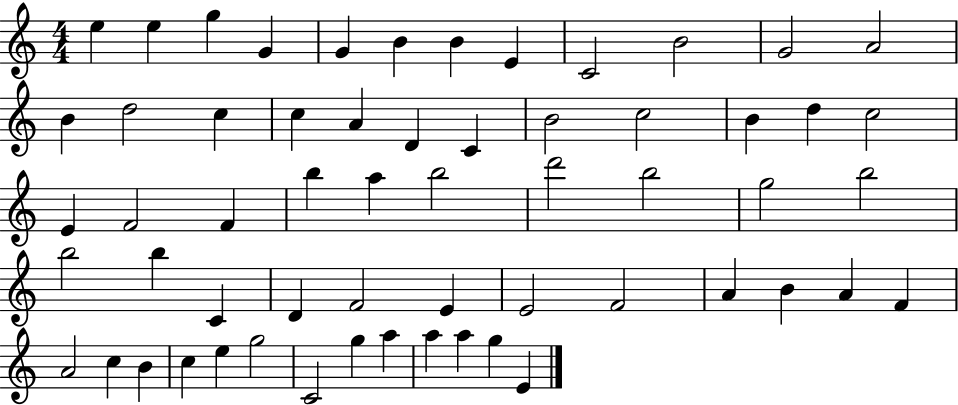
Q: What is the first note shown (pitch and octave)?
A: E5